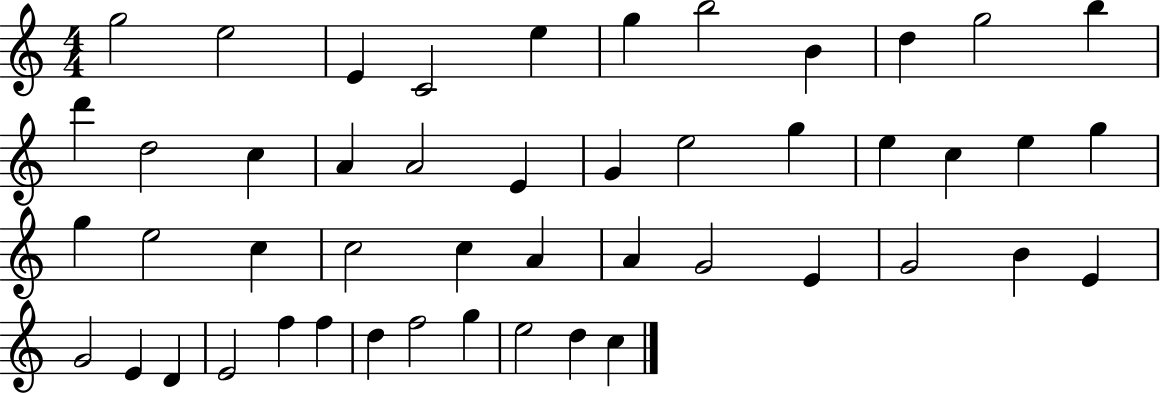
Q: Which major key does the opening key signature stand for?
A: C major